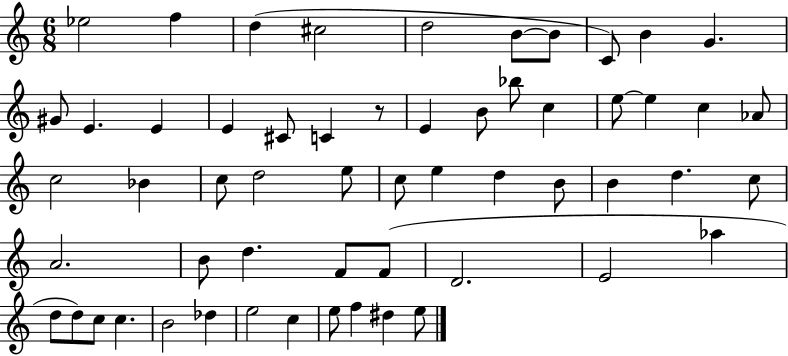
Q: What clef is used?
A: treble